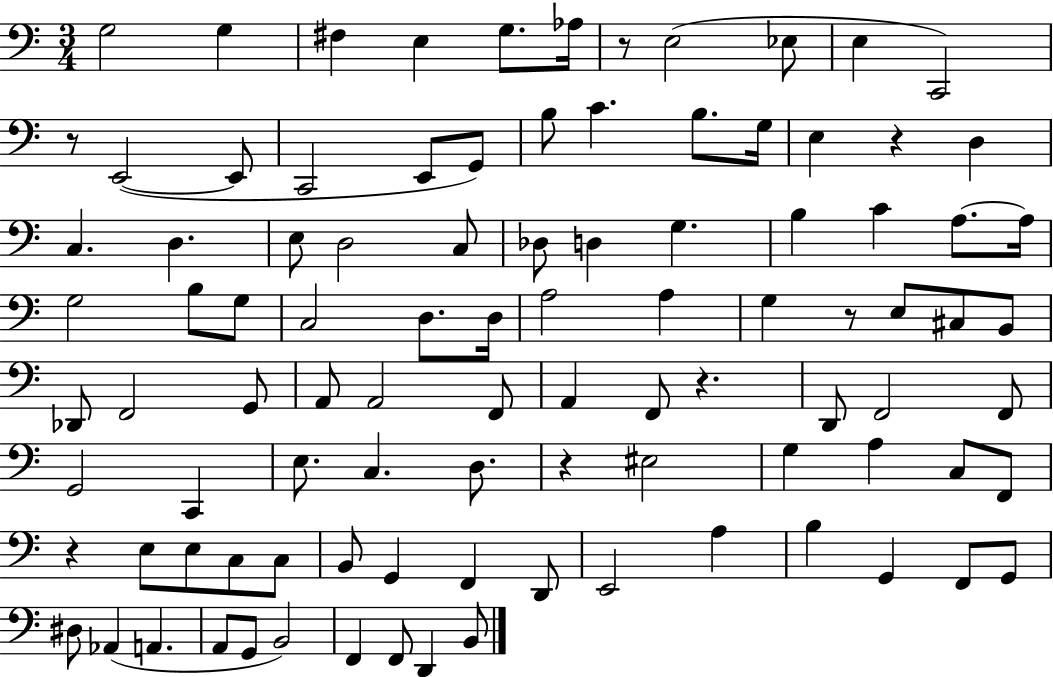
{
  \clef bass
  \numericTimeSignature
  \time 3/4
  \key c \major
  g2 g4 | fis4 e4 g8. aes16 | r8 e2( ees8 | e4 c,2) | \break r8 e,2~( e,8 | c,2 e,8 g,8) | b8 c'4. b8. g16 | e4 r4 d4 | \break c4. d4. | e8 d2 c8 | des8 d4 g4. | b4 c'4 a8.~ a16 | \break g2 b8 g8 | c2 d8. d16 | a2 a4 | g4 r8 e8 cis8 b,8 | \break des,8 f,2 g,8 | a,8 a,2 f,8 | a,4 f,8 r4. | d,8 f,2 f,8 | \break g,2 c,4 | e8. c4. d8. | r4 eis2 | g4 a4 c8 f,8 | \break r4 e8 e8 c8 c8 | b,8 g,4 f,4 d,8 | e,2 a4 | b4 g,4 f,8 g,8 | \break dis8 aes,4( a,4. | a,8 g,8 b,2) | f,4 f,8 d,4 b,8 | \bar "|."
}